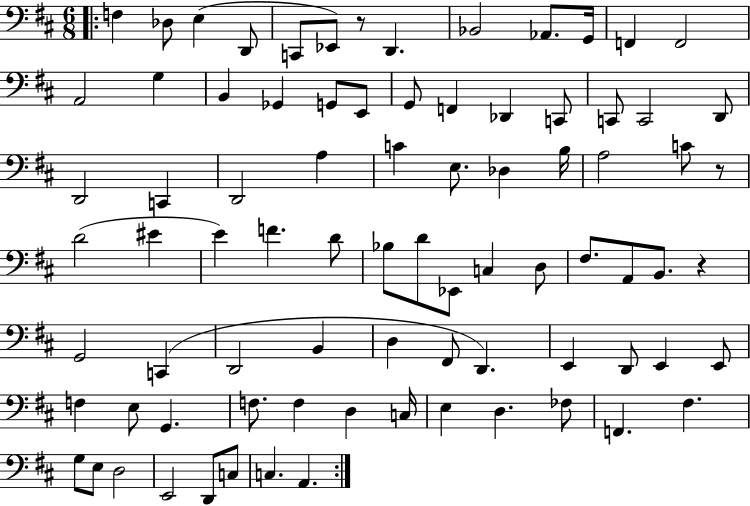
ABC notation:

X:1
T:
M:6/8
L:1/8
K:D clef=bass
|: =F,2 _D, (E,2 =D,, | =C,, _E,,) z D,,3 | _B,,4 _A,,3/2 G,,/2 | =F,,2 =F,,4 |
A,,4 G,2 | B,,2 _G,,2 =G,, E,, | G,, =F,,2 _D,,2 =C,, | =C,, =C,,4 D,, |
D,,4 =C,,2 | D,,4 A,2 | =C2 E,3/2 _D,2 B,/2 | A,4 =C z |
(D4 ^E2 | E2) =F3 D | _B, D _E,, =C,2 D, | F,3/2 A,, B,,3/2 z2 |
G,,4 (=C,,2 | D,,4 B,,2 | D,2 F,, D,,3) | E,,2 D,, E,,2 E,, |
=F,2 E, G,,3 | =F,3/2 =F,2 D,2 =C,/2 | E,2 D,3 _F, | =F,,3 ^F,3 |
G, E, D,4 | E,,4 D,, =C, | =C,3 A,,3 :|